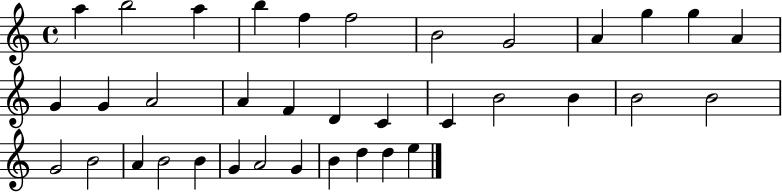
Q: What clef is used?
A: treble